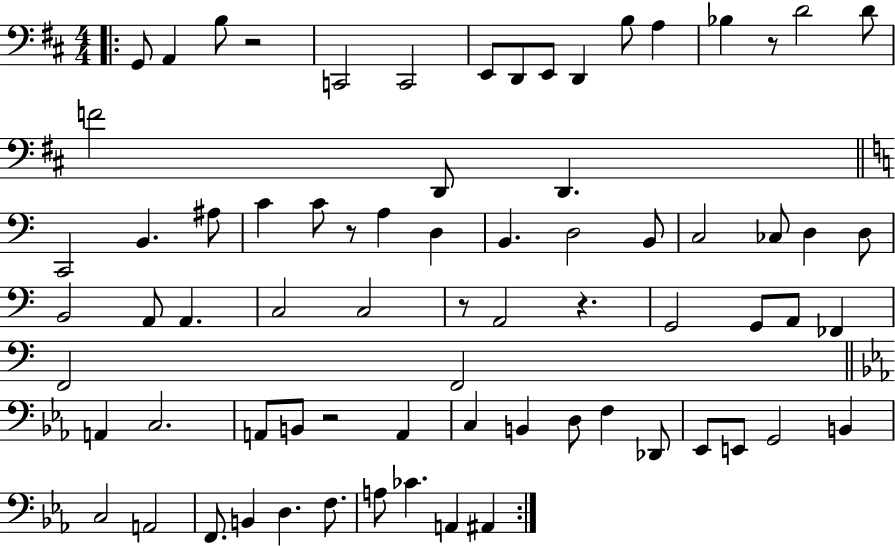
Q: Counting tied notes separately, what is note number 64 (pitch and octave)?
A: A3